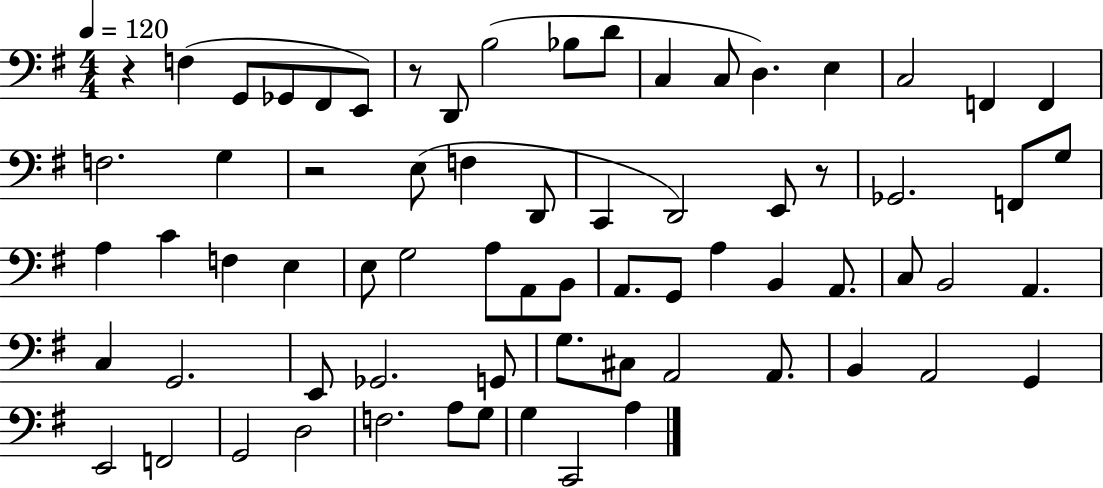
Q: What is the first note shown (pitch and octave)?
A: F3